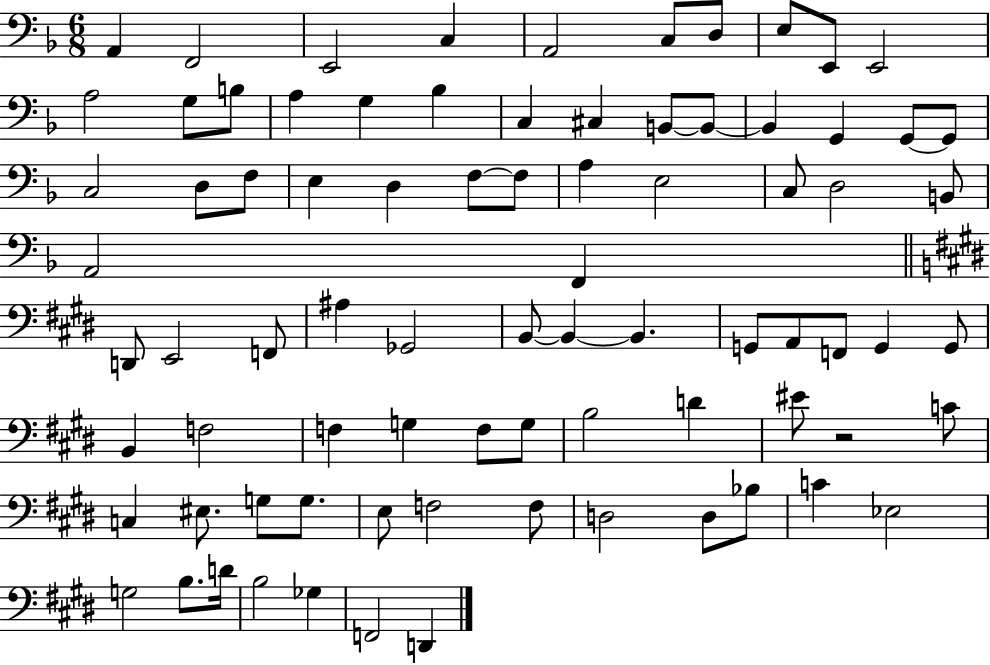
A2/q F2/h E2/h C3/q A2/h C3/e D3/e E3/e E2/e E2/h A3/h G3/e B3/e A3/q G3/q Bb3/q C3/q C#3/q B2/e B2/e B2/q G2/q G2/e G2/e C3/h D3/e F3/e E3/q D3/q F3/e F3/e A3/q E3/h C3/e D3/h B2/e A2/h F2/q D2/e E2/h F2/e A#3/q Gb2/h B2/e B2/q B2/q. G2/e A2/e F2/e G2/q G2/e B2/q F3/h F3/q G3/q F3/e G3/e B3/h D4/q E#4/e R/h C4/e C3/q E#3/e. G3/e G3/e. E3/e F3/h F3/e D3/h D3/e Bb3/e C4/q Eb3/h G3/h B3/e. D4/s B3/h Gb3/q F2/h D2/q